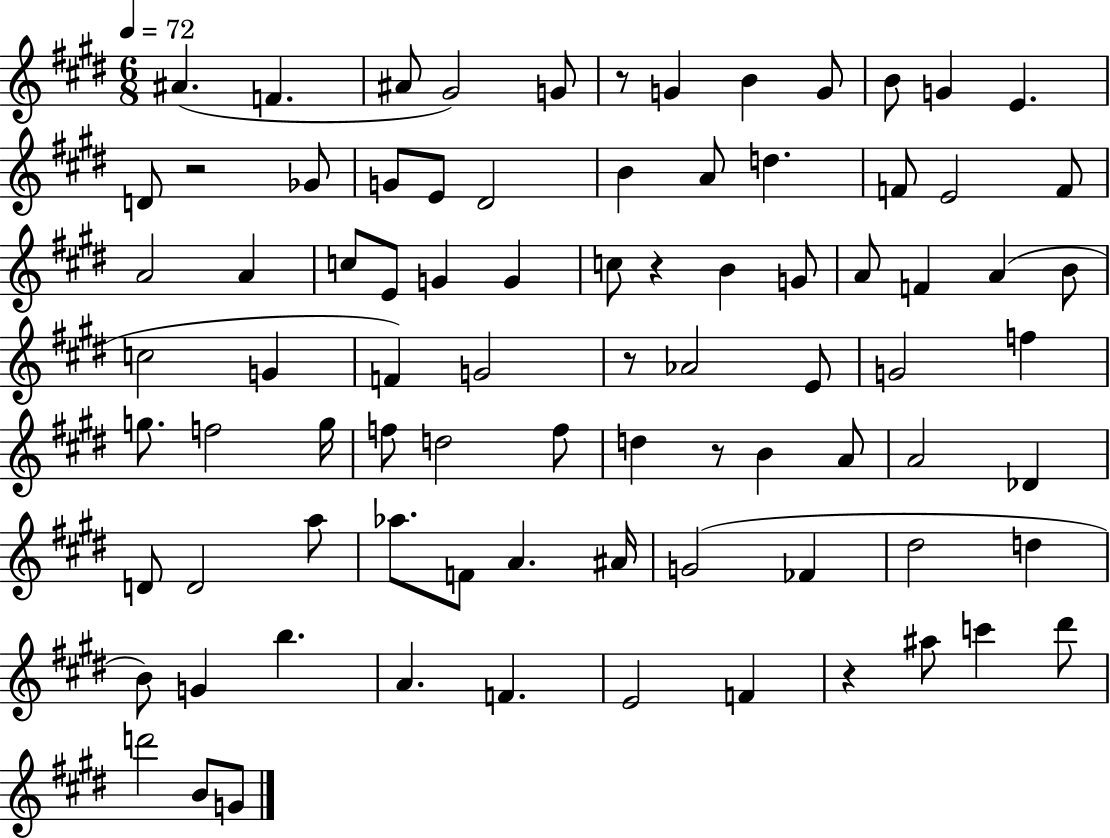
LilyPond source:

{
  \clef treble
  \numericTimeSignature
  \time 6/8
  \key e \major
  \tempo 4 = 72
  ais'4.( f'4. | ais'8 gis'2) g'8 | r8 g'4 b'4 g'8 | b'8 g'4 e'4. | \break d'8 r2 ges'8 | g'8 e'8 dis'2 | b'4 a'8 d''4. | f'8 e'2 f'8 | \break a'2 a'4 | c''8 e'8 g'4 g'4 | c''8 r4 b'4 g'8 | a'8 f'4 a'4( b'8 | \break c''2 g'4 | f'4) g'2 | r8 aes'2 e'8 | g'2 f''4 | \break g''8. f''2 g''16 | f''8 d''2 f''8 | d''4 r8 b'4 a'8 | a'2 des'4 | \break d'8 d'2 a''8 | aes''8. f'8 a'4. ais'16 | g'2( fes'4 | dis''2 d''4 | \break b'8) g'4 b''4. | a'4. f'4. | e'2 f'4 | r4 ais''8 c'''4 dis'''8 | \break d'''2 b'8 g'8 | \bar "|."
}